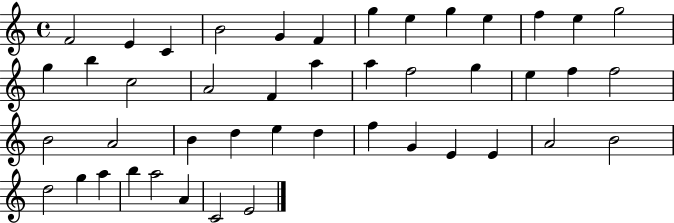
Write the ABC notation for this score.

X:1
T:
M:C
L:1/8
K:C
F4 E2 C2 | B4 G2 F2 | g2 e2 g2 e2 | f2 e2 g4 |
g2 b2 c4 | A4 F2 a2 | a2 f4 g2 | e2 f2 f4 |
B4 A4 | B2 d2 e2 d2 | f2 G2 E2 E2 | A4 B4 |
d4 g2 a2 | b2 a4 A2 | C4 E4 |]